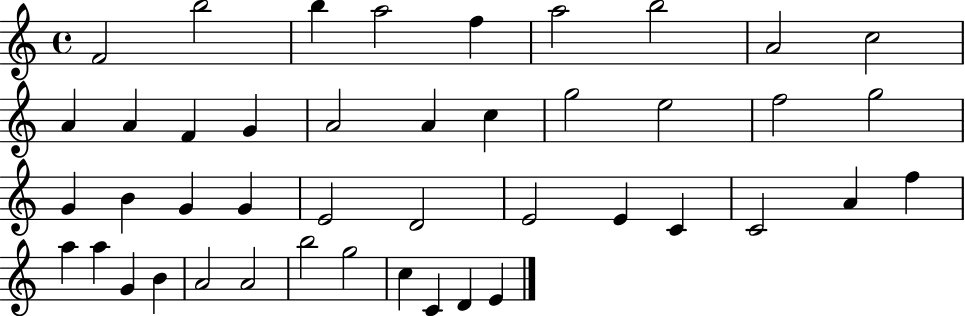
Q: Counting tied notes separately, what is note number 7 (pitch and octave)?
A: B5